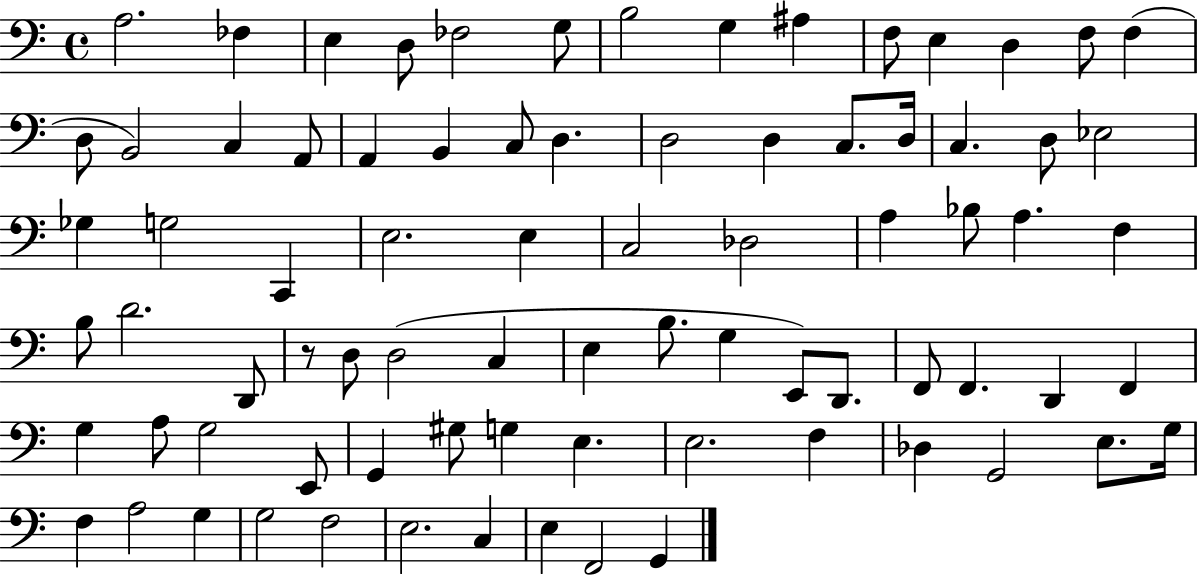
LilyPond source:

{
  \clef bass
  \time 4/4
  \defaultTimeSignature
  \key c \major
  a2. fes4 | e4 d8 fes2 g8 | b2 g4 ais4 | f8 e4 d4 f8 f4( | \break d8 b,2) c4 a,8 | a,4 b,4 c8 d4. | d2 d4 c8. d16 | c4. d8 ees2 | \break ges4 g2 c,4 | e2. e4 | c2 des2 | a4 bes8 a4. f4 | \break b8 d'2. d,8 | r8 d8 d2( c4 | e4 b8. g4 e,8) d,8. | f,8 f,4. d,4 f,4 | \break g4 a8 g2 e,8 | g,4 gis8 g4 e4. | e2. f4 | des4 g,2 e8. g16 | \break f4 a2 g4 | g2 f2 | e2. c4 | e4 f,2 g,4 | \break \bar "|."
}